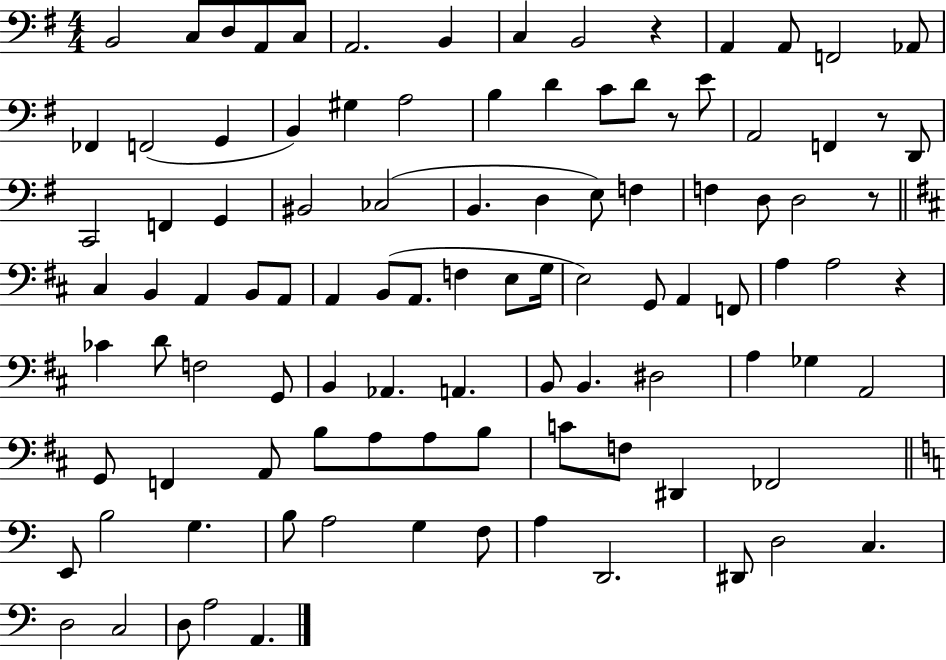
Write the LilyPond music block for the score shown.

{
  \clef bass
  \numericTimeSignature
  \time 4/4
  \key g \major
  b,2 c8 d8 a,8 c8 | a,2. b,4 | c4 b,2 r4 | a,4 a,8 f,2 aes,8 | \break fes,4 f,2( g,4 | b,4) gis4 a2 | b4 d'4 c'8 d'8 r8 e'8 | a,2 f,4 r8 d,8 | \break c,2 f,4 g,4 | bis,2 ces2( | b,4. d4 e8) f4 | f4 d8 d2 r8 | \break \bar "||" \break \key d \major cis4 b,4 a,4 b,8 a,8 | a,4 b,8( a,8. f4 e8 g16 | e2) g,8 a,4 f,8 | a4 a2 r4 | \break ces'4 d'8 f2 g,8 | b,4 aes,4. a,4. | b,8 b,4. dis2 | a4 ges4 a,2 | \break g,8 f,4 a,8 b8 a8 a8 b8 | c'8 f8 dis,4 fes,2 | \bar "||" \break \key c \major e,8 b2 g4. | b8 a2 g4 f8 | a4 d,2. | dis,8 d2 c4. | \break d2 c2 | d8 a2 a,4. | \bar "|."
}